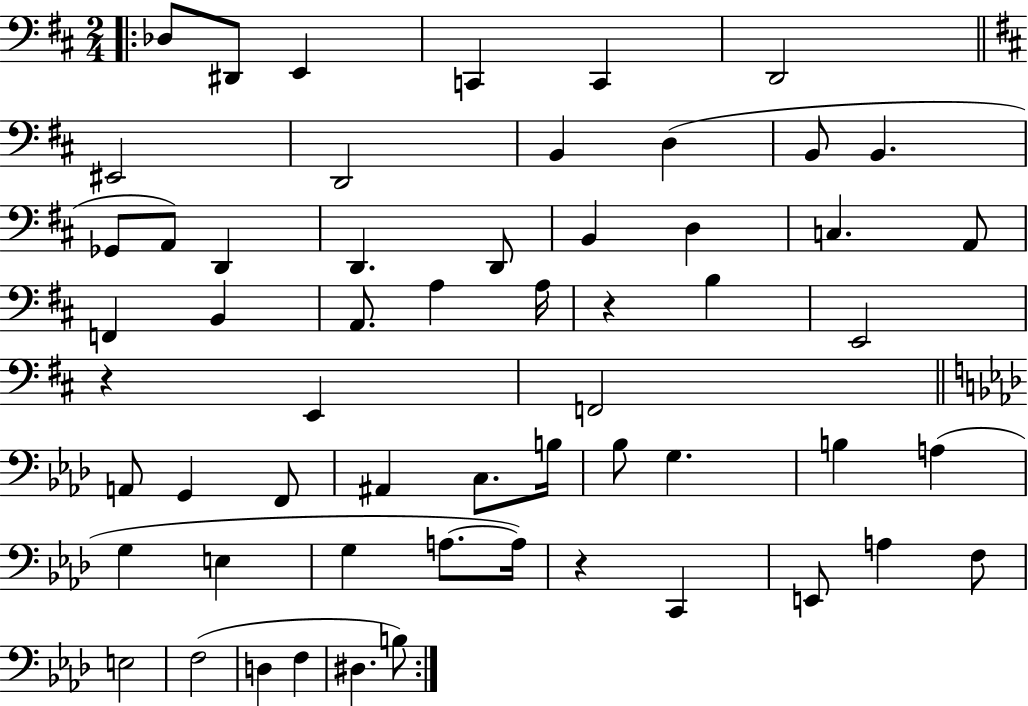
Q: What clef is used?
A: bass